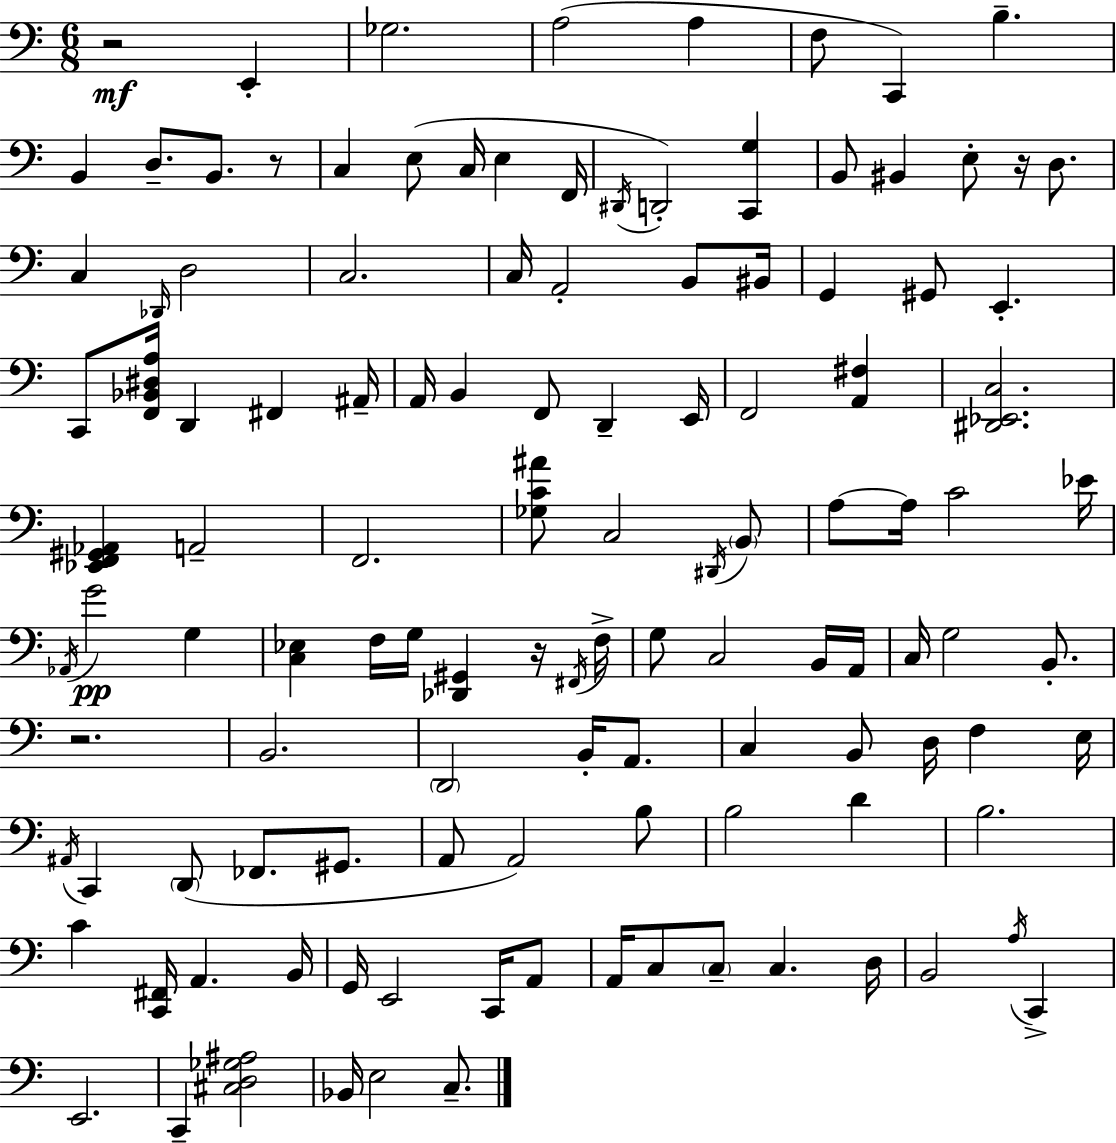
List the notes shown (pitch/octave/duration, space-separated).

R/h E2/q Gb3/h. A3/h A3/q F3/e C2/q B3/q. B2/q D3/e. B2/e. R/e C3/q E3/e C3/s E3/q F2/s {D#2/s} D2/h [C2,G3]/q B2/e B#2/q E3/e R/s D3/e. C3/q {Db2/s} D3/h C3/h. C3/s A2/h B2/e B#2/s G2/q G#2/e E2/q. C2/e [F2,Bb2,D#3,A3]/s D2/q F#2/q A#2/s A2/s B2/q F2/e D2/q E2/s F2/h [A2,F#3]/q [D#2,Eb2,C3]/h. [Eb2,F2,G#2,Ab2]/q A2/h F2/h. [Gb3,C4,A#4]/e C3/h {D#2/s} B2/e A3/e A3/s C4/h Eb4/s {Ab2/s} G4/h G3/q [C3,Eb3]/q F3/s G3/s [Db2,G#2]/q R/s {F#2/s} F3/s G3/e C3/h B2/s A2/s C3/s G3/h B2/e. R/h. B2/h. D2/h B2/s A2/e. C3/q B2/e D3/s F3/q E3/s {A#2/s} C2/q D2/e Fb2/e. G#2/e. A2/e A2/h B3/e B3/h D4/q B3/h. C4/q [C2,F#2]/s A2/q. B2/s G2/s E2/h C2/s A2/e A2/s C3/e C3/e C3/q. D3/s B2/h {A3/s} C2/q E2/h. C2/q [C#3,D3,Gb3,A#3]/h Bb2/s E3/h C3/e.